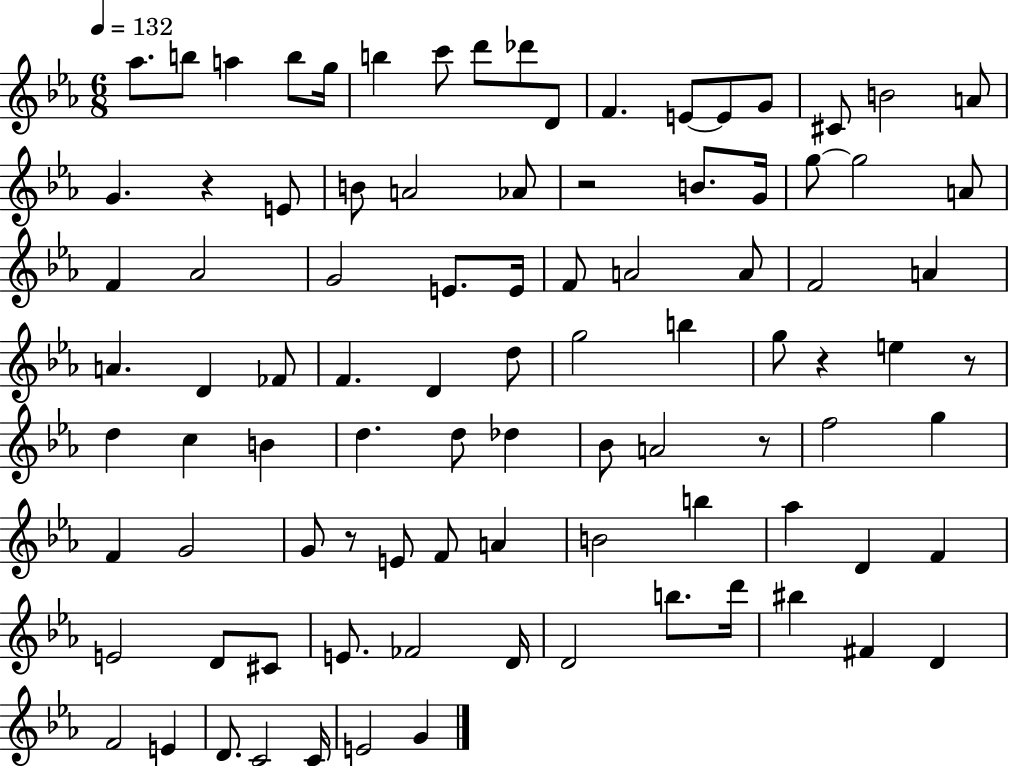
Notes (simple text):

Ab5/e. B5/e A5/q B5/e G5/s B5/q C6/e D6/e Db6/e D4/e F4/q. E4/e E4/e G4/e C#4/e B4/h A4/e G4/q. R/q E4/e B4/e A4/h Ab4/e R/h B4/e. G4/s G5/e G5/h A4/e F4/q Ab4/h G4/h E4/e. E4/s F4/e A4/h A4/e F4/h A4/q A4/q. D4/q Fb4/e F4/q. D4/q D5/e G5/h B5/q G5/e R/q E5/q R/e D5/q C5/q B4/q D5/q. D5/e Db5/q Bb4/e A4/h R/e F5/h G5/q F4/q G4/h G4/e R/e E4/e F4/e A4/q B4/h B5/q Ab5/q D4/q F4/q E4/h D4/e C#4/e E4/e. Fb4/h D4/s D4/h B5/e. D6/s B#5/q F#4/q D4/q F4/h E4/q D4/e. C4/h C4/s E4/h G4/q